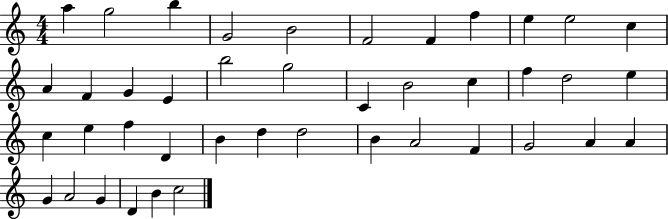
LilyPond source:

{
  \clef treble
  \numericTimeSignature
  \time 4/4
  \key c \major
  a''4 g''2 b''4 | g'2 b'2 | f'2 f'4 f''4 | e''4 e''2 c''4 | \break a'4 f'4 g'4 e'4 | b''2 g''2 | c'4 b'2 c''4 | f''4 d''2 e''4 | \break c''4 e''4 f''4 d'4 | b'4 d''4 d''2 | b'4 a'2 f'4 | g'2 a'4 a'4 | \break g'4 a'2 g'4 | d'4 b'4 c''2 | \bar "|."
}